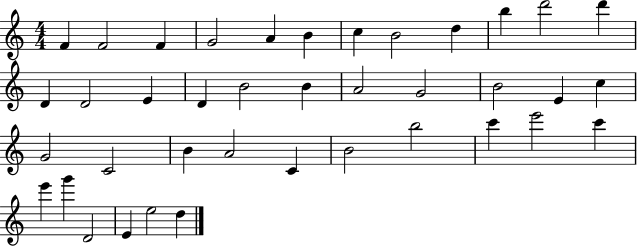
F4/q F4/h F4/q G4/h A4/q B4/q C5/q B4/h D5/q B5/q D6/h D6/q D4/q D4/h E4/q D4/q B4/h B4/q A4/h G4/h B4/h E4/q C5/q G4/h C4/h B4/q A4/h C4/q B4/h B5/h C6/q E6/h C6/q E6/q G6/q D4/h E4/q E5/h D5/q